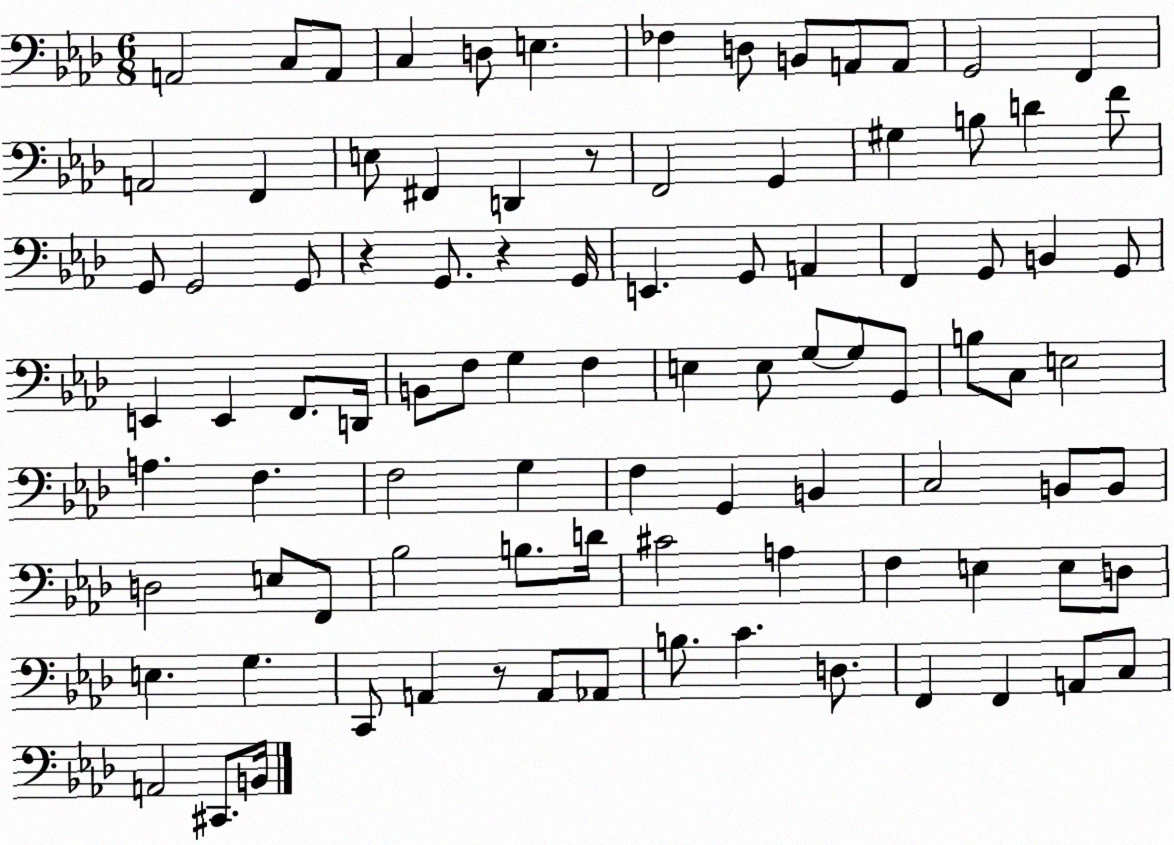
X:1
T:
M:6/8
L:1/8
K:Ab clef=bass
=A,,4 C, =A,, | C,2 =D, =E,3 | _F,2 =D, =B,, =A,, =A,, | G,,4 F,,2 |
=A,,4 F,,2 | =E, ^F,,2 =D,,2 z | F,,4 G,,2 | ^G,2 =B, =D2 F |
G,, G,,4 G,, | z2 G,,3/2 z2 G,,/2 | =E,,3 G,, =A,,2 | F,,2 G,, =B,,2 G,, |
=E,,2 =E,,2 F,,3/2 =D,,/2 | =B,, F, G,2 F,2 | =E,2 =E, G,- G, G,, | =B, C, =E,4 |
=A,3 F,3 | F,4 G,2 | F,2 G,,2 =B,,2 | C,4 =B,, =B,, |
=D,4 =E, F,, | B,4 =B,3/2 =D/2 | ^C4 =A,2 | F,2 =E,2 =E, =D, |
=E,3 G,3 | C,, =A,,2 z =A,, _A,, | =B,3/2 C3 =D,3/2 | F,,2 F,,2 =A,, C, |
=A,,4 ^C,,3/2 =B,,/2 |]